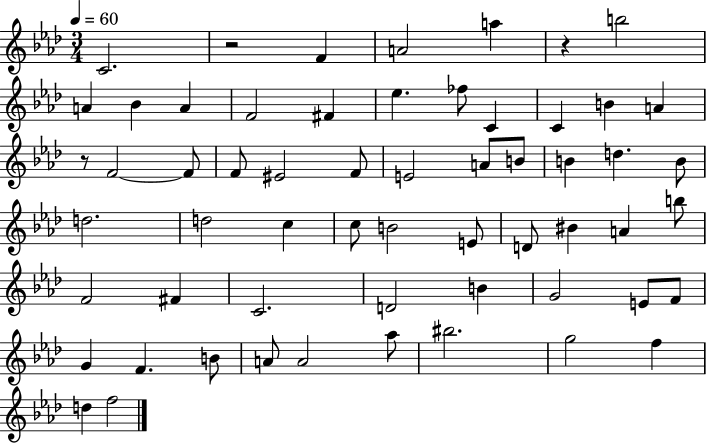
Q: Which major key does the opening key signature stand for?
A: Ab major